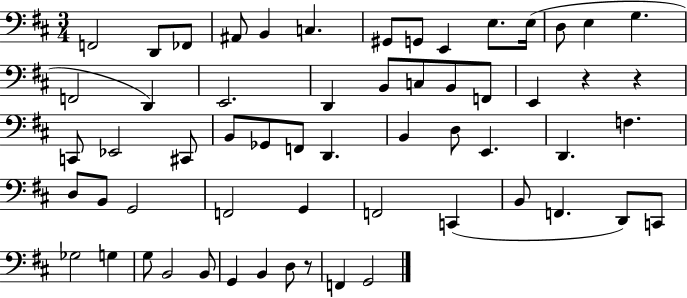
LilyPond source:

{
  \clef bass
  \numericTimeSignature
  \time 3/4
  \key d \major
  f,2 d,8 fes,8 | ais,8 b,4 c4. | gis,8 g,8 e,4 e8. e16( | d8 e4 g4. | \break f,2 d,4) | e,2. | d,4 b,8 c8 b,8 f,8 | e,4 r4 r4 | \break c,8 ees,2 cis,8 | b,8 ges,8 f,8 d,4. | b,4 d8 e,4. | d,4. f4. | \break d8 b,8 g,2 | f,2 g,4 | f,2 c,4( | b,8 f,4. d,8) c,8 | \break ges2 g4 | g8 b,2 b,8 | g,4 b,4 d8 r8 | f,4 g,2 | \break \bar "|."
}